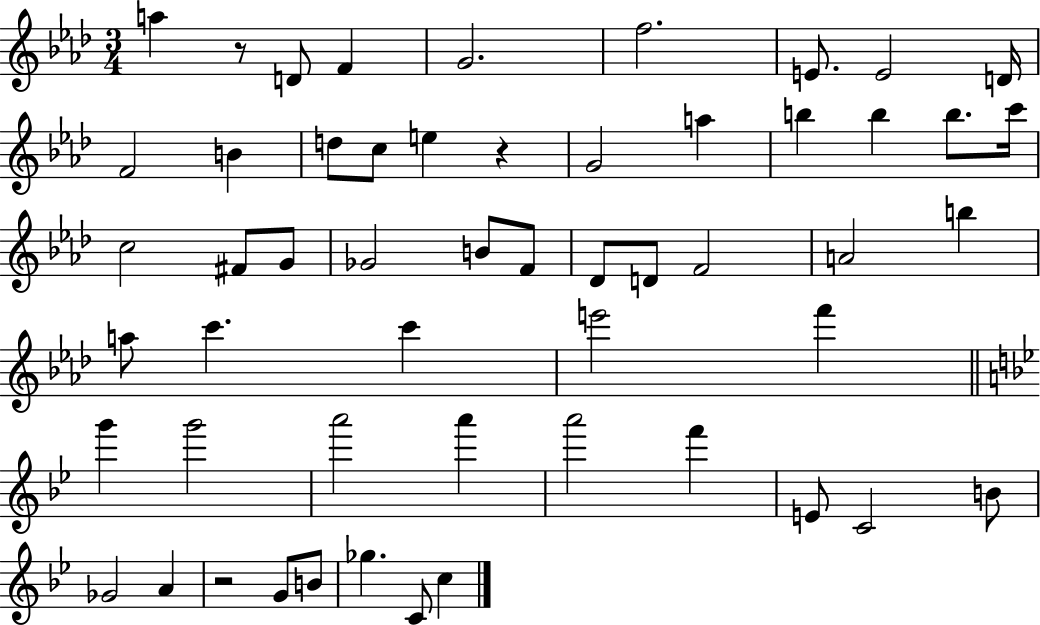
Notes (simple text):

A5/q R/e D4/e F4/q G4/h. F5/h. E4/e. E4/h D4/s F4/h B4/q D5/e C5/e E5/q R/q G4/h A5/q B5/q B5/q B5/e. C6/s C5/h F#4/e G4/e Gb4/h B4/e F4/e Db4/e D4/e F4/h A4/h B5/q A5/e C6/q. C6/q E6/h F6/q G6/q G6/h A6/h A6/q A6/h F6/q E4/e C4/h B4/e Gb4/h A4/q R/h G4/e B4/e Gb5/q. C4/e C5/q